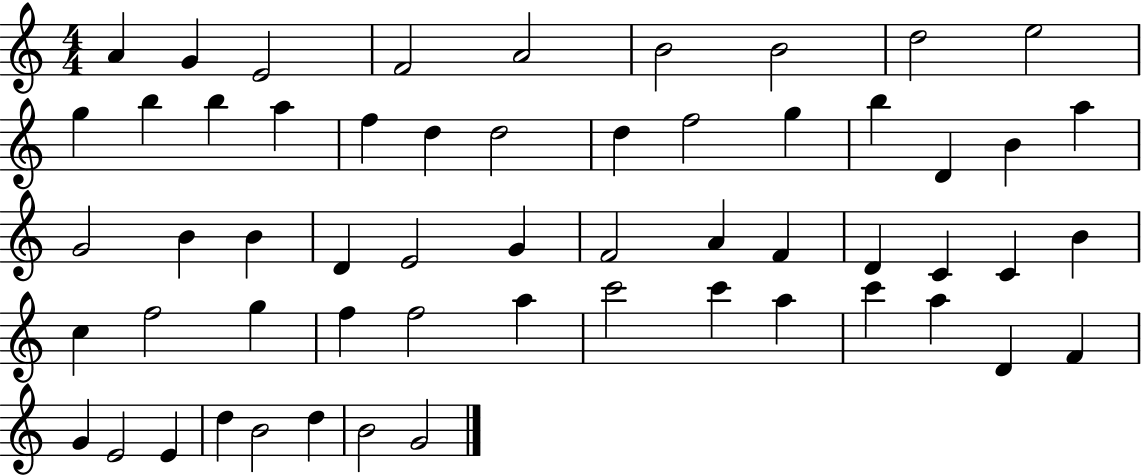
A4/q G4/q E4/h F4/h A4/h B4/h B4/h D5/h E5/h G5/q B5/q B5/q A5/q F5/q D5/q D5/h D5/q F5/h G5/q B5/q D4/q B4/q A5/q G4/h B4/q B4/q D4/q E4/h G4/q F4/h A4/q F4/q D4/q C4/q C4/q B4/q C5/q F5/h G5/q F5/q F5/h A5/q C6/h C6/q A5/q C6/q A5/q D4/q F4/q G4/q E4/h E4/q D5/q B4/h D5/q B4/h G4/h